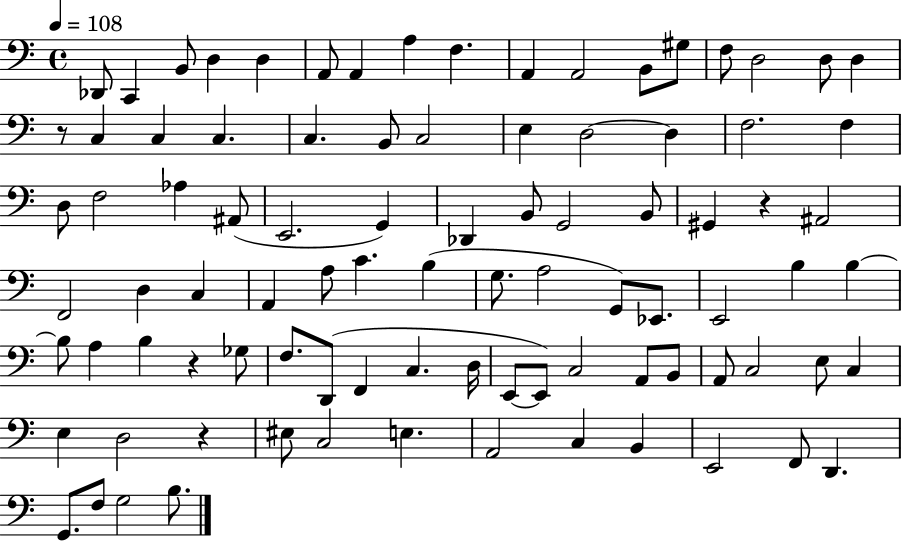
{
  \clef bass
  \time 4/4
  \defaultTimeSignature
  \key c \major
  \tempo 4 = 108
  des,8 c,4 b,8 d4 d4 | a,8 a,4 a4 f4. | a,4 a,2 b,8 gis8 | f8 d2 d8 d4 | \break r8 c4 c4 c4. | c4. b,8 c2 | e4 d2~ d4 | f2. f4 | \break d8 f2 aes4 ais,8( | e,2. g,4) | des,4 b,8 g,2 b,8 | gis,4 r4 ais,2 | \break f,2 d4 c4 | a,4 a8 c'4. b4( | g8. a2 g,8) ees,8. | e,2 b4 b4~ | \break b8 a4 b4 r4 ges8 | f8. d,8( f,4 c4. d16 | e,8~ e,8) c2 a,8 b,8 | a,8 c2 e8 c4 | \break e4 d2 r4 | eis8 c2 e4. | a,2 c4 b,4 | e,2 f,8 d,4. | \break g,8. f8 g2 b8. | \bar "|."
}